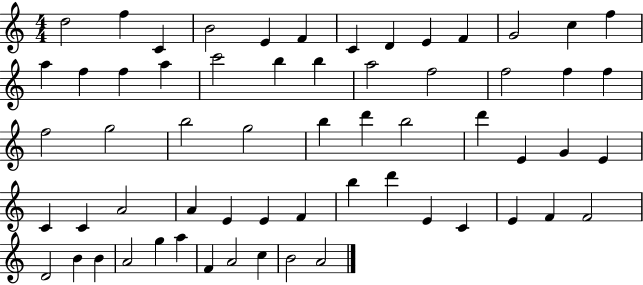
{
  \clef treble
  \numericTimeSignature
  \time 4/4
  \key c \major
  d''2 f''4 c'4 | b'2 e'4 f'4 | c'4 d'4 e'4 f'4 | g'2 c''4 f''4 | \break a''4 f''4 f''4 a''4 | c'''2 b''4 b''4 | a''2 f''2 | f''2 f''4 f''4 | \break f''2 g''2 | b''2 g''2 | b''4 d'''4 b''2 | d'''4 e'4 g'4 e'4 | \break c'4 c'4 a'2 | a'4 e'4 e'4 f'4 | b''4 d'''4 e'4 c'4 | e'4 f'4 f'2 | \break d'2 b'4 b'4 | a'2 g''4 a''4 | f'4 a'2 c''4 | b'2 a'2 | \break \bar "|."
}